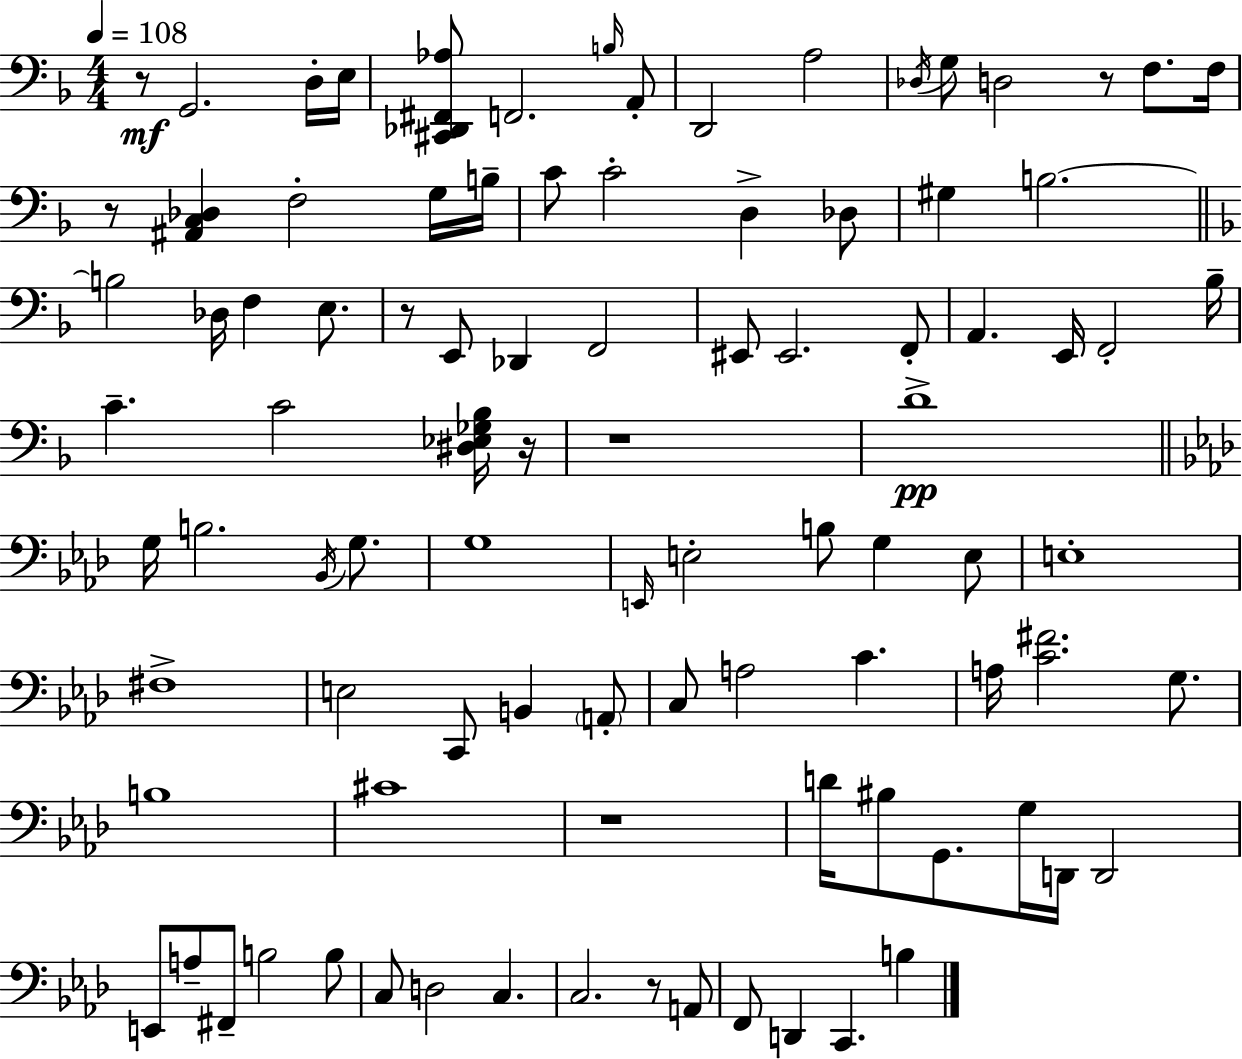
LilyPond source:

{
  \clef bass
  \numericTimeSignature
  \time 4/4
  \key d \minor
  \tempo 4 = 108
  r8\mf g,2. d16-. e16 | <cis, des, fis, aes>8 f,2. \grace { b16 } a,8-. | d,2 a2 | \acciaccatura { des16 } g8 d2 r8 f8. f16 | \break r8 <ais, c des>4 f2-. g16 b16-- | c'8 c'2-. d4-> des8 | gis4 b2.~ | \bar "||" \break \key d \minor b2 des16 f4 e8. | r8 e,8 des,4 f,2 | eis,8 eis,2. f,8-. | a,4. e,16 f,2-. bes16-- | \break c'4.-- c'2 <dis ees ges bes>16 r16 | r1 | d'1->\pp | \bar "||" \break \key aes \major g16 b2. \acciaccatura { bes,16 } g8. | g1 | \grace { e,16 } e2-. b8 g4 e8 | e1-. | \break fis1-> | e2 c,8 b,4 \parenthesize a,8-. | c8 a2 c'4. | a16 <c' fis'>2. g8. | \break b1 | cis'1 | r1 | d'16 bis8 g,8. g16 d,16 d,2 | \break e,8 a8-- fis,8-- b2 b8 | c8 d2 c4. | c2. r8 a,8 | f,8 d,4 c,4. b4 | \break \bar "|."
}